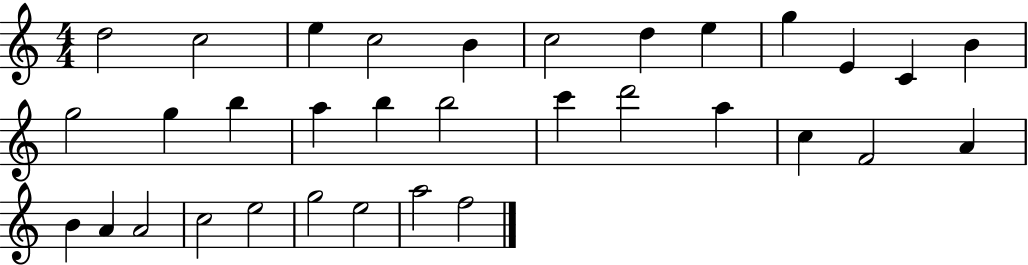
X:1
T:
M:4/4
L:1/8
K:C
d4 c4 | e2 c4 B2 | c4 d2 e2 | g2 E2 C2 B2 |
g4 g2 b2 | a2 b2 b4 | c'2 d'4 a2 | c2 F4 A2 |
B2 A2 A4 | c4 e4 | g4 e4 | a4 f4 |]